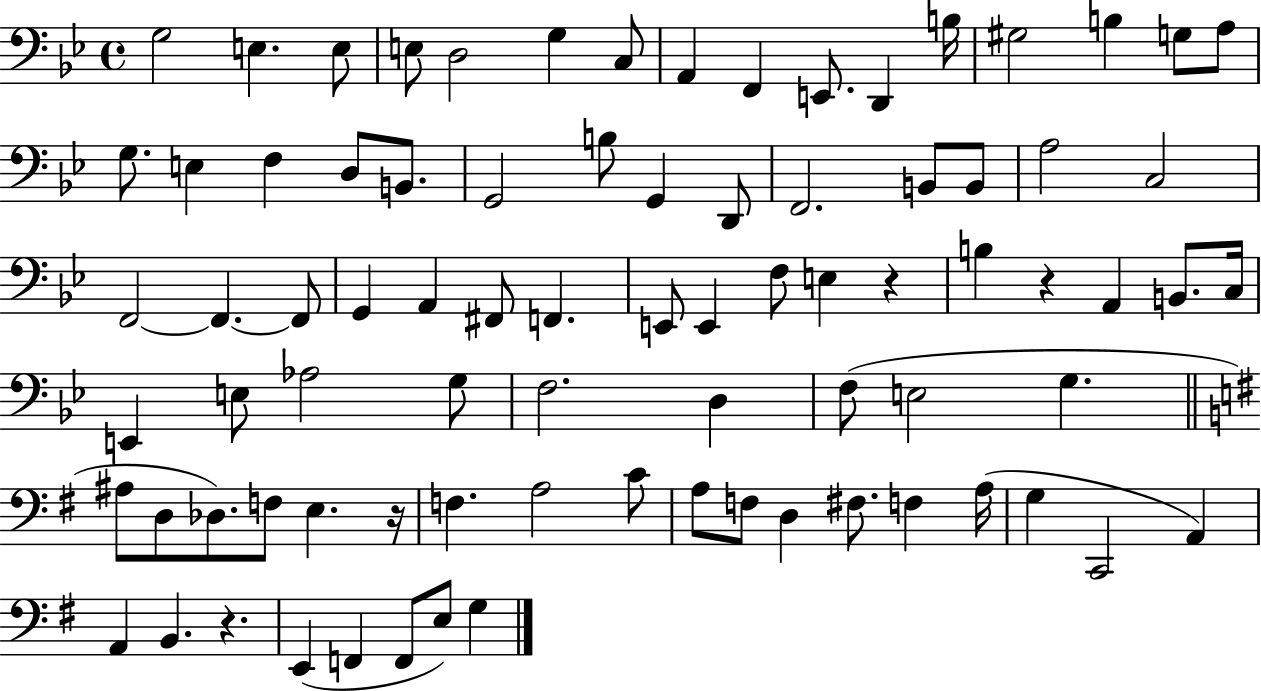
G3/h E3/q. E3/e E3/e D3/h G3/q C3/e A2/q F2/q E2/e. D2/q B3/s G#3/h B3/q G3/e A3/e G3/e. E3/q F3/q D3/e B2/e. G2/h B3/e G2/q D2/e F2/h. B2/e B2/e A3/h C3/h F2/h F2/q. F2/e G2/q A2/q F#2/e F2/q. E2/e E2/q F3/e E3/q R/q B3/q R/q A2/q B2/e. C3/s E2/q E3/e Ab3/h G3/e F3/h. D3/q F3/e E3/h G3/q. A#3/e D3/e Db3/e. F3/e E3/q. R/s F3/q. A3/h C4/e A3/e F3/e D3/q F#3/e. F3/q A3/s G3/q C2/h A2/q A2/q B2/q. R/q. E2/q F2/q F2/e E3/e G3/q